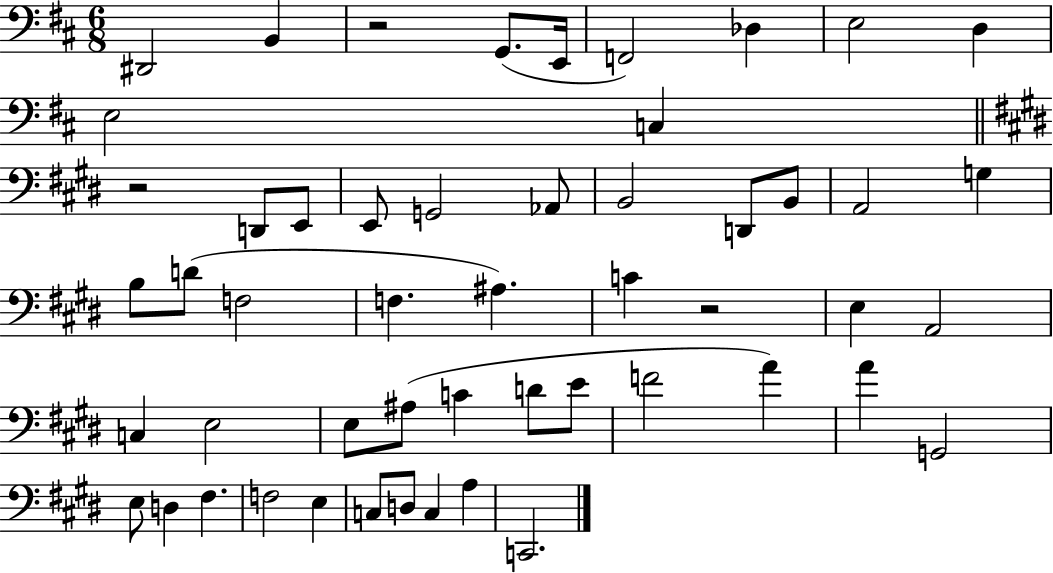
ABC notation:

X:1
T:
M:6/8
L:1/8
K:D clef=bass
^D,,4 B,,2 | z4 (G,,3/2 E,,/2 | =F,,4) _D,2 | E,4 D,2 |
E,4 =C,2 ||
K:E clef=bass
z4 =D,, E,, | E,, =G,,4 _A,, | B,,4 =D,, B,, | A,,4 =G,2 |
B, (=D =F,4 | =F,3 ^A,3) | =C2 z4 | E,2 A,,4 |
=C,2 E,4 | E, (^A, =C2 =D E | =F4 A2) | A2 =G,,4 |
E, =D,2 F,3 | =F,4 E,2 | =C, =D, =C,2 A,2 | =C,,6 |]